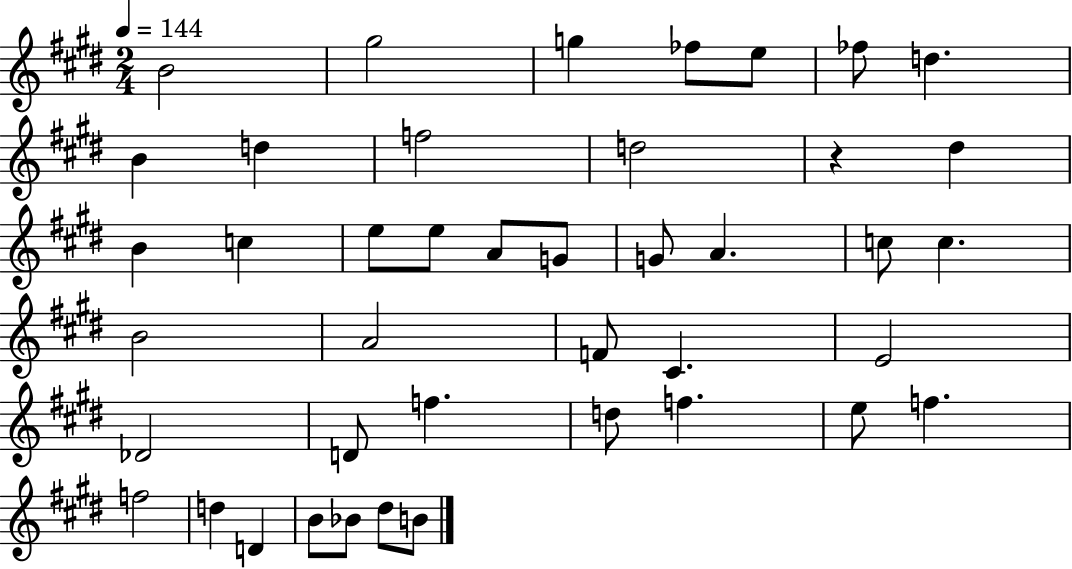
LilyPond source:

{
  \clef treble
  \numericTimeSignature
  \time 2/4
  \key e \major
  \tempo 4 = 144
  b'2 | gis''2 | g''4 fes''8 e''8 | fes''8 d''4. | \break b'4 d''4 | f''2 | d''2 | r4 dis''4 | \break b'4 c''4 | e''8 e''8 a'8 g'8 | g'8 a'4. | c''8 c''4. | \break b'2 | a'2 | f'8 cis'4. | e'2 | \break des'2 | d'8 f''4. | d''8 f''4. | e''8 f''4. | \break f''2 | d''4 d'4 | b'8 bes'8 dis''8 b'8 | \bar "|."
}